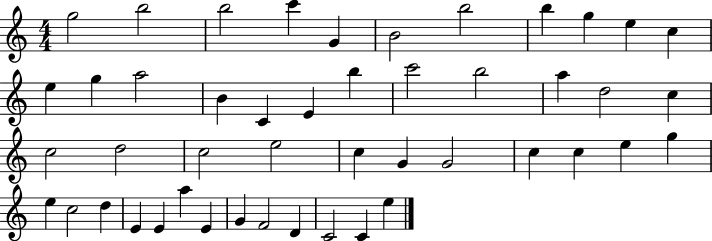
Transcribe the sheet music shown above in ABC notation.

X:1
T:
M:4/4
L:1/8
K:C
g4 b4 | b4 c'2 G2 | B4 b4 | b2 g2 e2 c2 |
e2 g2 a4 | B2 C2 E2 b2 | c'4 b4 | a2 d4 c2 |
c4 d4 | c4 e4 | c2 G2 G4 | c2 c2 e2 g2 |
e2 c4 d2 | E2 E2 a2 E2 | G2 F4 D2 | C4 C2 e2 |]